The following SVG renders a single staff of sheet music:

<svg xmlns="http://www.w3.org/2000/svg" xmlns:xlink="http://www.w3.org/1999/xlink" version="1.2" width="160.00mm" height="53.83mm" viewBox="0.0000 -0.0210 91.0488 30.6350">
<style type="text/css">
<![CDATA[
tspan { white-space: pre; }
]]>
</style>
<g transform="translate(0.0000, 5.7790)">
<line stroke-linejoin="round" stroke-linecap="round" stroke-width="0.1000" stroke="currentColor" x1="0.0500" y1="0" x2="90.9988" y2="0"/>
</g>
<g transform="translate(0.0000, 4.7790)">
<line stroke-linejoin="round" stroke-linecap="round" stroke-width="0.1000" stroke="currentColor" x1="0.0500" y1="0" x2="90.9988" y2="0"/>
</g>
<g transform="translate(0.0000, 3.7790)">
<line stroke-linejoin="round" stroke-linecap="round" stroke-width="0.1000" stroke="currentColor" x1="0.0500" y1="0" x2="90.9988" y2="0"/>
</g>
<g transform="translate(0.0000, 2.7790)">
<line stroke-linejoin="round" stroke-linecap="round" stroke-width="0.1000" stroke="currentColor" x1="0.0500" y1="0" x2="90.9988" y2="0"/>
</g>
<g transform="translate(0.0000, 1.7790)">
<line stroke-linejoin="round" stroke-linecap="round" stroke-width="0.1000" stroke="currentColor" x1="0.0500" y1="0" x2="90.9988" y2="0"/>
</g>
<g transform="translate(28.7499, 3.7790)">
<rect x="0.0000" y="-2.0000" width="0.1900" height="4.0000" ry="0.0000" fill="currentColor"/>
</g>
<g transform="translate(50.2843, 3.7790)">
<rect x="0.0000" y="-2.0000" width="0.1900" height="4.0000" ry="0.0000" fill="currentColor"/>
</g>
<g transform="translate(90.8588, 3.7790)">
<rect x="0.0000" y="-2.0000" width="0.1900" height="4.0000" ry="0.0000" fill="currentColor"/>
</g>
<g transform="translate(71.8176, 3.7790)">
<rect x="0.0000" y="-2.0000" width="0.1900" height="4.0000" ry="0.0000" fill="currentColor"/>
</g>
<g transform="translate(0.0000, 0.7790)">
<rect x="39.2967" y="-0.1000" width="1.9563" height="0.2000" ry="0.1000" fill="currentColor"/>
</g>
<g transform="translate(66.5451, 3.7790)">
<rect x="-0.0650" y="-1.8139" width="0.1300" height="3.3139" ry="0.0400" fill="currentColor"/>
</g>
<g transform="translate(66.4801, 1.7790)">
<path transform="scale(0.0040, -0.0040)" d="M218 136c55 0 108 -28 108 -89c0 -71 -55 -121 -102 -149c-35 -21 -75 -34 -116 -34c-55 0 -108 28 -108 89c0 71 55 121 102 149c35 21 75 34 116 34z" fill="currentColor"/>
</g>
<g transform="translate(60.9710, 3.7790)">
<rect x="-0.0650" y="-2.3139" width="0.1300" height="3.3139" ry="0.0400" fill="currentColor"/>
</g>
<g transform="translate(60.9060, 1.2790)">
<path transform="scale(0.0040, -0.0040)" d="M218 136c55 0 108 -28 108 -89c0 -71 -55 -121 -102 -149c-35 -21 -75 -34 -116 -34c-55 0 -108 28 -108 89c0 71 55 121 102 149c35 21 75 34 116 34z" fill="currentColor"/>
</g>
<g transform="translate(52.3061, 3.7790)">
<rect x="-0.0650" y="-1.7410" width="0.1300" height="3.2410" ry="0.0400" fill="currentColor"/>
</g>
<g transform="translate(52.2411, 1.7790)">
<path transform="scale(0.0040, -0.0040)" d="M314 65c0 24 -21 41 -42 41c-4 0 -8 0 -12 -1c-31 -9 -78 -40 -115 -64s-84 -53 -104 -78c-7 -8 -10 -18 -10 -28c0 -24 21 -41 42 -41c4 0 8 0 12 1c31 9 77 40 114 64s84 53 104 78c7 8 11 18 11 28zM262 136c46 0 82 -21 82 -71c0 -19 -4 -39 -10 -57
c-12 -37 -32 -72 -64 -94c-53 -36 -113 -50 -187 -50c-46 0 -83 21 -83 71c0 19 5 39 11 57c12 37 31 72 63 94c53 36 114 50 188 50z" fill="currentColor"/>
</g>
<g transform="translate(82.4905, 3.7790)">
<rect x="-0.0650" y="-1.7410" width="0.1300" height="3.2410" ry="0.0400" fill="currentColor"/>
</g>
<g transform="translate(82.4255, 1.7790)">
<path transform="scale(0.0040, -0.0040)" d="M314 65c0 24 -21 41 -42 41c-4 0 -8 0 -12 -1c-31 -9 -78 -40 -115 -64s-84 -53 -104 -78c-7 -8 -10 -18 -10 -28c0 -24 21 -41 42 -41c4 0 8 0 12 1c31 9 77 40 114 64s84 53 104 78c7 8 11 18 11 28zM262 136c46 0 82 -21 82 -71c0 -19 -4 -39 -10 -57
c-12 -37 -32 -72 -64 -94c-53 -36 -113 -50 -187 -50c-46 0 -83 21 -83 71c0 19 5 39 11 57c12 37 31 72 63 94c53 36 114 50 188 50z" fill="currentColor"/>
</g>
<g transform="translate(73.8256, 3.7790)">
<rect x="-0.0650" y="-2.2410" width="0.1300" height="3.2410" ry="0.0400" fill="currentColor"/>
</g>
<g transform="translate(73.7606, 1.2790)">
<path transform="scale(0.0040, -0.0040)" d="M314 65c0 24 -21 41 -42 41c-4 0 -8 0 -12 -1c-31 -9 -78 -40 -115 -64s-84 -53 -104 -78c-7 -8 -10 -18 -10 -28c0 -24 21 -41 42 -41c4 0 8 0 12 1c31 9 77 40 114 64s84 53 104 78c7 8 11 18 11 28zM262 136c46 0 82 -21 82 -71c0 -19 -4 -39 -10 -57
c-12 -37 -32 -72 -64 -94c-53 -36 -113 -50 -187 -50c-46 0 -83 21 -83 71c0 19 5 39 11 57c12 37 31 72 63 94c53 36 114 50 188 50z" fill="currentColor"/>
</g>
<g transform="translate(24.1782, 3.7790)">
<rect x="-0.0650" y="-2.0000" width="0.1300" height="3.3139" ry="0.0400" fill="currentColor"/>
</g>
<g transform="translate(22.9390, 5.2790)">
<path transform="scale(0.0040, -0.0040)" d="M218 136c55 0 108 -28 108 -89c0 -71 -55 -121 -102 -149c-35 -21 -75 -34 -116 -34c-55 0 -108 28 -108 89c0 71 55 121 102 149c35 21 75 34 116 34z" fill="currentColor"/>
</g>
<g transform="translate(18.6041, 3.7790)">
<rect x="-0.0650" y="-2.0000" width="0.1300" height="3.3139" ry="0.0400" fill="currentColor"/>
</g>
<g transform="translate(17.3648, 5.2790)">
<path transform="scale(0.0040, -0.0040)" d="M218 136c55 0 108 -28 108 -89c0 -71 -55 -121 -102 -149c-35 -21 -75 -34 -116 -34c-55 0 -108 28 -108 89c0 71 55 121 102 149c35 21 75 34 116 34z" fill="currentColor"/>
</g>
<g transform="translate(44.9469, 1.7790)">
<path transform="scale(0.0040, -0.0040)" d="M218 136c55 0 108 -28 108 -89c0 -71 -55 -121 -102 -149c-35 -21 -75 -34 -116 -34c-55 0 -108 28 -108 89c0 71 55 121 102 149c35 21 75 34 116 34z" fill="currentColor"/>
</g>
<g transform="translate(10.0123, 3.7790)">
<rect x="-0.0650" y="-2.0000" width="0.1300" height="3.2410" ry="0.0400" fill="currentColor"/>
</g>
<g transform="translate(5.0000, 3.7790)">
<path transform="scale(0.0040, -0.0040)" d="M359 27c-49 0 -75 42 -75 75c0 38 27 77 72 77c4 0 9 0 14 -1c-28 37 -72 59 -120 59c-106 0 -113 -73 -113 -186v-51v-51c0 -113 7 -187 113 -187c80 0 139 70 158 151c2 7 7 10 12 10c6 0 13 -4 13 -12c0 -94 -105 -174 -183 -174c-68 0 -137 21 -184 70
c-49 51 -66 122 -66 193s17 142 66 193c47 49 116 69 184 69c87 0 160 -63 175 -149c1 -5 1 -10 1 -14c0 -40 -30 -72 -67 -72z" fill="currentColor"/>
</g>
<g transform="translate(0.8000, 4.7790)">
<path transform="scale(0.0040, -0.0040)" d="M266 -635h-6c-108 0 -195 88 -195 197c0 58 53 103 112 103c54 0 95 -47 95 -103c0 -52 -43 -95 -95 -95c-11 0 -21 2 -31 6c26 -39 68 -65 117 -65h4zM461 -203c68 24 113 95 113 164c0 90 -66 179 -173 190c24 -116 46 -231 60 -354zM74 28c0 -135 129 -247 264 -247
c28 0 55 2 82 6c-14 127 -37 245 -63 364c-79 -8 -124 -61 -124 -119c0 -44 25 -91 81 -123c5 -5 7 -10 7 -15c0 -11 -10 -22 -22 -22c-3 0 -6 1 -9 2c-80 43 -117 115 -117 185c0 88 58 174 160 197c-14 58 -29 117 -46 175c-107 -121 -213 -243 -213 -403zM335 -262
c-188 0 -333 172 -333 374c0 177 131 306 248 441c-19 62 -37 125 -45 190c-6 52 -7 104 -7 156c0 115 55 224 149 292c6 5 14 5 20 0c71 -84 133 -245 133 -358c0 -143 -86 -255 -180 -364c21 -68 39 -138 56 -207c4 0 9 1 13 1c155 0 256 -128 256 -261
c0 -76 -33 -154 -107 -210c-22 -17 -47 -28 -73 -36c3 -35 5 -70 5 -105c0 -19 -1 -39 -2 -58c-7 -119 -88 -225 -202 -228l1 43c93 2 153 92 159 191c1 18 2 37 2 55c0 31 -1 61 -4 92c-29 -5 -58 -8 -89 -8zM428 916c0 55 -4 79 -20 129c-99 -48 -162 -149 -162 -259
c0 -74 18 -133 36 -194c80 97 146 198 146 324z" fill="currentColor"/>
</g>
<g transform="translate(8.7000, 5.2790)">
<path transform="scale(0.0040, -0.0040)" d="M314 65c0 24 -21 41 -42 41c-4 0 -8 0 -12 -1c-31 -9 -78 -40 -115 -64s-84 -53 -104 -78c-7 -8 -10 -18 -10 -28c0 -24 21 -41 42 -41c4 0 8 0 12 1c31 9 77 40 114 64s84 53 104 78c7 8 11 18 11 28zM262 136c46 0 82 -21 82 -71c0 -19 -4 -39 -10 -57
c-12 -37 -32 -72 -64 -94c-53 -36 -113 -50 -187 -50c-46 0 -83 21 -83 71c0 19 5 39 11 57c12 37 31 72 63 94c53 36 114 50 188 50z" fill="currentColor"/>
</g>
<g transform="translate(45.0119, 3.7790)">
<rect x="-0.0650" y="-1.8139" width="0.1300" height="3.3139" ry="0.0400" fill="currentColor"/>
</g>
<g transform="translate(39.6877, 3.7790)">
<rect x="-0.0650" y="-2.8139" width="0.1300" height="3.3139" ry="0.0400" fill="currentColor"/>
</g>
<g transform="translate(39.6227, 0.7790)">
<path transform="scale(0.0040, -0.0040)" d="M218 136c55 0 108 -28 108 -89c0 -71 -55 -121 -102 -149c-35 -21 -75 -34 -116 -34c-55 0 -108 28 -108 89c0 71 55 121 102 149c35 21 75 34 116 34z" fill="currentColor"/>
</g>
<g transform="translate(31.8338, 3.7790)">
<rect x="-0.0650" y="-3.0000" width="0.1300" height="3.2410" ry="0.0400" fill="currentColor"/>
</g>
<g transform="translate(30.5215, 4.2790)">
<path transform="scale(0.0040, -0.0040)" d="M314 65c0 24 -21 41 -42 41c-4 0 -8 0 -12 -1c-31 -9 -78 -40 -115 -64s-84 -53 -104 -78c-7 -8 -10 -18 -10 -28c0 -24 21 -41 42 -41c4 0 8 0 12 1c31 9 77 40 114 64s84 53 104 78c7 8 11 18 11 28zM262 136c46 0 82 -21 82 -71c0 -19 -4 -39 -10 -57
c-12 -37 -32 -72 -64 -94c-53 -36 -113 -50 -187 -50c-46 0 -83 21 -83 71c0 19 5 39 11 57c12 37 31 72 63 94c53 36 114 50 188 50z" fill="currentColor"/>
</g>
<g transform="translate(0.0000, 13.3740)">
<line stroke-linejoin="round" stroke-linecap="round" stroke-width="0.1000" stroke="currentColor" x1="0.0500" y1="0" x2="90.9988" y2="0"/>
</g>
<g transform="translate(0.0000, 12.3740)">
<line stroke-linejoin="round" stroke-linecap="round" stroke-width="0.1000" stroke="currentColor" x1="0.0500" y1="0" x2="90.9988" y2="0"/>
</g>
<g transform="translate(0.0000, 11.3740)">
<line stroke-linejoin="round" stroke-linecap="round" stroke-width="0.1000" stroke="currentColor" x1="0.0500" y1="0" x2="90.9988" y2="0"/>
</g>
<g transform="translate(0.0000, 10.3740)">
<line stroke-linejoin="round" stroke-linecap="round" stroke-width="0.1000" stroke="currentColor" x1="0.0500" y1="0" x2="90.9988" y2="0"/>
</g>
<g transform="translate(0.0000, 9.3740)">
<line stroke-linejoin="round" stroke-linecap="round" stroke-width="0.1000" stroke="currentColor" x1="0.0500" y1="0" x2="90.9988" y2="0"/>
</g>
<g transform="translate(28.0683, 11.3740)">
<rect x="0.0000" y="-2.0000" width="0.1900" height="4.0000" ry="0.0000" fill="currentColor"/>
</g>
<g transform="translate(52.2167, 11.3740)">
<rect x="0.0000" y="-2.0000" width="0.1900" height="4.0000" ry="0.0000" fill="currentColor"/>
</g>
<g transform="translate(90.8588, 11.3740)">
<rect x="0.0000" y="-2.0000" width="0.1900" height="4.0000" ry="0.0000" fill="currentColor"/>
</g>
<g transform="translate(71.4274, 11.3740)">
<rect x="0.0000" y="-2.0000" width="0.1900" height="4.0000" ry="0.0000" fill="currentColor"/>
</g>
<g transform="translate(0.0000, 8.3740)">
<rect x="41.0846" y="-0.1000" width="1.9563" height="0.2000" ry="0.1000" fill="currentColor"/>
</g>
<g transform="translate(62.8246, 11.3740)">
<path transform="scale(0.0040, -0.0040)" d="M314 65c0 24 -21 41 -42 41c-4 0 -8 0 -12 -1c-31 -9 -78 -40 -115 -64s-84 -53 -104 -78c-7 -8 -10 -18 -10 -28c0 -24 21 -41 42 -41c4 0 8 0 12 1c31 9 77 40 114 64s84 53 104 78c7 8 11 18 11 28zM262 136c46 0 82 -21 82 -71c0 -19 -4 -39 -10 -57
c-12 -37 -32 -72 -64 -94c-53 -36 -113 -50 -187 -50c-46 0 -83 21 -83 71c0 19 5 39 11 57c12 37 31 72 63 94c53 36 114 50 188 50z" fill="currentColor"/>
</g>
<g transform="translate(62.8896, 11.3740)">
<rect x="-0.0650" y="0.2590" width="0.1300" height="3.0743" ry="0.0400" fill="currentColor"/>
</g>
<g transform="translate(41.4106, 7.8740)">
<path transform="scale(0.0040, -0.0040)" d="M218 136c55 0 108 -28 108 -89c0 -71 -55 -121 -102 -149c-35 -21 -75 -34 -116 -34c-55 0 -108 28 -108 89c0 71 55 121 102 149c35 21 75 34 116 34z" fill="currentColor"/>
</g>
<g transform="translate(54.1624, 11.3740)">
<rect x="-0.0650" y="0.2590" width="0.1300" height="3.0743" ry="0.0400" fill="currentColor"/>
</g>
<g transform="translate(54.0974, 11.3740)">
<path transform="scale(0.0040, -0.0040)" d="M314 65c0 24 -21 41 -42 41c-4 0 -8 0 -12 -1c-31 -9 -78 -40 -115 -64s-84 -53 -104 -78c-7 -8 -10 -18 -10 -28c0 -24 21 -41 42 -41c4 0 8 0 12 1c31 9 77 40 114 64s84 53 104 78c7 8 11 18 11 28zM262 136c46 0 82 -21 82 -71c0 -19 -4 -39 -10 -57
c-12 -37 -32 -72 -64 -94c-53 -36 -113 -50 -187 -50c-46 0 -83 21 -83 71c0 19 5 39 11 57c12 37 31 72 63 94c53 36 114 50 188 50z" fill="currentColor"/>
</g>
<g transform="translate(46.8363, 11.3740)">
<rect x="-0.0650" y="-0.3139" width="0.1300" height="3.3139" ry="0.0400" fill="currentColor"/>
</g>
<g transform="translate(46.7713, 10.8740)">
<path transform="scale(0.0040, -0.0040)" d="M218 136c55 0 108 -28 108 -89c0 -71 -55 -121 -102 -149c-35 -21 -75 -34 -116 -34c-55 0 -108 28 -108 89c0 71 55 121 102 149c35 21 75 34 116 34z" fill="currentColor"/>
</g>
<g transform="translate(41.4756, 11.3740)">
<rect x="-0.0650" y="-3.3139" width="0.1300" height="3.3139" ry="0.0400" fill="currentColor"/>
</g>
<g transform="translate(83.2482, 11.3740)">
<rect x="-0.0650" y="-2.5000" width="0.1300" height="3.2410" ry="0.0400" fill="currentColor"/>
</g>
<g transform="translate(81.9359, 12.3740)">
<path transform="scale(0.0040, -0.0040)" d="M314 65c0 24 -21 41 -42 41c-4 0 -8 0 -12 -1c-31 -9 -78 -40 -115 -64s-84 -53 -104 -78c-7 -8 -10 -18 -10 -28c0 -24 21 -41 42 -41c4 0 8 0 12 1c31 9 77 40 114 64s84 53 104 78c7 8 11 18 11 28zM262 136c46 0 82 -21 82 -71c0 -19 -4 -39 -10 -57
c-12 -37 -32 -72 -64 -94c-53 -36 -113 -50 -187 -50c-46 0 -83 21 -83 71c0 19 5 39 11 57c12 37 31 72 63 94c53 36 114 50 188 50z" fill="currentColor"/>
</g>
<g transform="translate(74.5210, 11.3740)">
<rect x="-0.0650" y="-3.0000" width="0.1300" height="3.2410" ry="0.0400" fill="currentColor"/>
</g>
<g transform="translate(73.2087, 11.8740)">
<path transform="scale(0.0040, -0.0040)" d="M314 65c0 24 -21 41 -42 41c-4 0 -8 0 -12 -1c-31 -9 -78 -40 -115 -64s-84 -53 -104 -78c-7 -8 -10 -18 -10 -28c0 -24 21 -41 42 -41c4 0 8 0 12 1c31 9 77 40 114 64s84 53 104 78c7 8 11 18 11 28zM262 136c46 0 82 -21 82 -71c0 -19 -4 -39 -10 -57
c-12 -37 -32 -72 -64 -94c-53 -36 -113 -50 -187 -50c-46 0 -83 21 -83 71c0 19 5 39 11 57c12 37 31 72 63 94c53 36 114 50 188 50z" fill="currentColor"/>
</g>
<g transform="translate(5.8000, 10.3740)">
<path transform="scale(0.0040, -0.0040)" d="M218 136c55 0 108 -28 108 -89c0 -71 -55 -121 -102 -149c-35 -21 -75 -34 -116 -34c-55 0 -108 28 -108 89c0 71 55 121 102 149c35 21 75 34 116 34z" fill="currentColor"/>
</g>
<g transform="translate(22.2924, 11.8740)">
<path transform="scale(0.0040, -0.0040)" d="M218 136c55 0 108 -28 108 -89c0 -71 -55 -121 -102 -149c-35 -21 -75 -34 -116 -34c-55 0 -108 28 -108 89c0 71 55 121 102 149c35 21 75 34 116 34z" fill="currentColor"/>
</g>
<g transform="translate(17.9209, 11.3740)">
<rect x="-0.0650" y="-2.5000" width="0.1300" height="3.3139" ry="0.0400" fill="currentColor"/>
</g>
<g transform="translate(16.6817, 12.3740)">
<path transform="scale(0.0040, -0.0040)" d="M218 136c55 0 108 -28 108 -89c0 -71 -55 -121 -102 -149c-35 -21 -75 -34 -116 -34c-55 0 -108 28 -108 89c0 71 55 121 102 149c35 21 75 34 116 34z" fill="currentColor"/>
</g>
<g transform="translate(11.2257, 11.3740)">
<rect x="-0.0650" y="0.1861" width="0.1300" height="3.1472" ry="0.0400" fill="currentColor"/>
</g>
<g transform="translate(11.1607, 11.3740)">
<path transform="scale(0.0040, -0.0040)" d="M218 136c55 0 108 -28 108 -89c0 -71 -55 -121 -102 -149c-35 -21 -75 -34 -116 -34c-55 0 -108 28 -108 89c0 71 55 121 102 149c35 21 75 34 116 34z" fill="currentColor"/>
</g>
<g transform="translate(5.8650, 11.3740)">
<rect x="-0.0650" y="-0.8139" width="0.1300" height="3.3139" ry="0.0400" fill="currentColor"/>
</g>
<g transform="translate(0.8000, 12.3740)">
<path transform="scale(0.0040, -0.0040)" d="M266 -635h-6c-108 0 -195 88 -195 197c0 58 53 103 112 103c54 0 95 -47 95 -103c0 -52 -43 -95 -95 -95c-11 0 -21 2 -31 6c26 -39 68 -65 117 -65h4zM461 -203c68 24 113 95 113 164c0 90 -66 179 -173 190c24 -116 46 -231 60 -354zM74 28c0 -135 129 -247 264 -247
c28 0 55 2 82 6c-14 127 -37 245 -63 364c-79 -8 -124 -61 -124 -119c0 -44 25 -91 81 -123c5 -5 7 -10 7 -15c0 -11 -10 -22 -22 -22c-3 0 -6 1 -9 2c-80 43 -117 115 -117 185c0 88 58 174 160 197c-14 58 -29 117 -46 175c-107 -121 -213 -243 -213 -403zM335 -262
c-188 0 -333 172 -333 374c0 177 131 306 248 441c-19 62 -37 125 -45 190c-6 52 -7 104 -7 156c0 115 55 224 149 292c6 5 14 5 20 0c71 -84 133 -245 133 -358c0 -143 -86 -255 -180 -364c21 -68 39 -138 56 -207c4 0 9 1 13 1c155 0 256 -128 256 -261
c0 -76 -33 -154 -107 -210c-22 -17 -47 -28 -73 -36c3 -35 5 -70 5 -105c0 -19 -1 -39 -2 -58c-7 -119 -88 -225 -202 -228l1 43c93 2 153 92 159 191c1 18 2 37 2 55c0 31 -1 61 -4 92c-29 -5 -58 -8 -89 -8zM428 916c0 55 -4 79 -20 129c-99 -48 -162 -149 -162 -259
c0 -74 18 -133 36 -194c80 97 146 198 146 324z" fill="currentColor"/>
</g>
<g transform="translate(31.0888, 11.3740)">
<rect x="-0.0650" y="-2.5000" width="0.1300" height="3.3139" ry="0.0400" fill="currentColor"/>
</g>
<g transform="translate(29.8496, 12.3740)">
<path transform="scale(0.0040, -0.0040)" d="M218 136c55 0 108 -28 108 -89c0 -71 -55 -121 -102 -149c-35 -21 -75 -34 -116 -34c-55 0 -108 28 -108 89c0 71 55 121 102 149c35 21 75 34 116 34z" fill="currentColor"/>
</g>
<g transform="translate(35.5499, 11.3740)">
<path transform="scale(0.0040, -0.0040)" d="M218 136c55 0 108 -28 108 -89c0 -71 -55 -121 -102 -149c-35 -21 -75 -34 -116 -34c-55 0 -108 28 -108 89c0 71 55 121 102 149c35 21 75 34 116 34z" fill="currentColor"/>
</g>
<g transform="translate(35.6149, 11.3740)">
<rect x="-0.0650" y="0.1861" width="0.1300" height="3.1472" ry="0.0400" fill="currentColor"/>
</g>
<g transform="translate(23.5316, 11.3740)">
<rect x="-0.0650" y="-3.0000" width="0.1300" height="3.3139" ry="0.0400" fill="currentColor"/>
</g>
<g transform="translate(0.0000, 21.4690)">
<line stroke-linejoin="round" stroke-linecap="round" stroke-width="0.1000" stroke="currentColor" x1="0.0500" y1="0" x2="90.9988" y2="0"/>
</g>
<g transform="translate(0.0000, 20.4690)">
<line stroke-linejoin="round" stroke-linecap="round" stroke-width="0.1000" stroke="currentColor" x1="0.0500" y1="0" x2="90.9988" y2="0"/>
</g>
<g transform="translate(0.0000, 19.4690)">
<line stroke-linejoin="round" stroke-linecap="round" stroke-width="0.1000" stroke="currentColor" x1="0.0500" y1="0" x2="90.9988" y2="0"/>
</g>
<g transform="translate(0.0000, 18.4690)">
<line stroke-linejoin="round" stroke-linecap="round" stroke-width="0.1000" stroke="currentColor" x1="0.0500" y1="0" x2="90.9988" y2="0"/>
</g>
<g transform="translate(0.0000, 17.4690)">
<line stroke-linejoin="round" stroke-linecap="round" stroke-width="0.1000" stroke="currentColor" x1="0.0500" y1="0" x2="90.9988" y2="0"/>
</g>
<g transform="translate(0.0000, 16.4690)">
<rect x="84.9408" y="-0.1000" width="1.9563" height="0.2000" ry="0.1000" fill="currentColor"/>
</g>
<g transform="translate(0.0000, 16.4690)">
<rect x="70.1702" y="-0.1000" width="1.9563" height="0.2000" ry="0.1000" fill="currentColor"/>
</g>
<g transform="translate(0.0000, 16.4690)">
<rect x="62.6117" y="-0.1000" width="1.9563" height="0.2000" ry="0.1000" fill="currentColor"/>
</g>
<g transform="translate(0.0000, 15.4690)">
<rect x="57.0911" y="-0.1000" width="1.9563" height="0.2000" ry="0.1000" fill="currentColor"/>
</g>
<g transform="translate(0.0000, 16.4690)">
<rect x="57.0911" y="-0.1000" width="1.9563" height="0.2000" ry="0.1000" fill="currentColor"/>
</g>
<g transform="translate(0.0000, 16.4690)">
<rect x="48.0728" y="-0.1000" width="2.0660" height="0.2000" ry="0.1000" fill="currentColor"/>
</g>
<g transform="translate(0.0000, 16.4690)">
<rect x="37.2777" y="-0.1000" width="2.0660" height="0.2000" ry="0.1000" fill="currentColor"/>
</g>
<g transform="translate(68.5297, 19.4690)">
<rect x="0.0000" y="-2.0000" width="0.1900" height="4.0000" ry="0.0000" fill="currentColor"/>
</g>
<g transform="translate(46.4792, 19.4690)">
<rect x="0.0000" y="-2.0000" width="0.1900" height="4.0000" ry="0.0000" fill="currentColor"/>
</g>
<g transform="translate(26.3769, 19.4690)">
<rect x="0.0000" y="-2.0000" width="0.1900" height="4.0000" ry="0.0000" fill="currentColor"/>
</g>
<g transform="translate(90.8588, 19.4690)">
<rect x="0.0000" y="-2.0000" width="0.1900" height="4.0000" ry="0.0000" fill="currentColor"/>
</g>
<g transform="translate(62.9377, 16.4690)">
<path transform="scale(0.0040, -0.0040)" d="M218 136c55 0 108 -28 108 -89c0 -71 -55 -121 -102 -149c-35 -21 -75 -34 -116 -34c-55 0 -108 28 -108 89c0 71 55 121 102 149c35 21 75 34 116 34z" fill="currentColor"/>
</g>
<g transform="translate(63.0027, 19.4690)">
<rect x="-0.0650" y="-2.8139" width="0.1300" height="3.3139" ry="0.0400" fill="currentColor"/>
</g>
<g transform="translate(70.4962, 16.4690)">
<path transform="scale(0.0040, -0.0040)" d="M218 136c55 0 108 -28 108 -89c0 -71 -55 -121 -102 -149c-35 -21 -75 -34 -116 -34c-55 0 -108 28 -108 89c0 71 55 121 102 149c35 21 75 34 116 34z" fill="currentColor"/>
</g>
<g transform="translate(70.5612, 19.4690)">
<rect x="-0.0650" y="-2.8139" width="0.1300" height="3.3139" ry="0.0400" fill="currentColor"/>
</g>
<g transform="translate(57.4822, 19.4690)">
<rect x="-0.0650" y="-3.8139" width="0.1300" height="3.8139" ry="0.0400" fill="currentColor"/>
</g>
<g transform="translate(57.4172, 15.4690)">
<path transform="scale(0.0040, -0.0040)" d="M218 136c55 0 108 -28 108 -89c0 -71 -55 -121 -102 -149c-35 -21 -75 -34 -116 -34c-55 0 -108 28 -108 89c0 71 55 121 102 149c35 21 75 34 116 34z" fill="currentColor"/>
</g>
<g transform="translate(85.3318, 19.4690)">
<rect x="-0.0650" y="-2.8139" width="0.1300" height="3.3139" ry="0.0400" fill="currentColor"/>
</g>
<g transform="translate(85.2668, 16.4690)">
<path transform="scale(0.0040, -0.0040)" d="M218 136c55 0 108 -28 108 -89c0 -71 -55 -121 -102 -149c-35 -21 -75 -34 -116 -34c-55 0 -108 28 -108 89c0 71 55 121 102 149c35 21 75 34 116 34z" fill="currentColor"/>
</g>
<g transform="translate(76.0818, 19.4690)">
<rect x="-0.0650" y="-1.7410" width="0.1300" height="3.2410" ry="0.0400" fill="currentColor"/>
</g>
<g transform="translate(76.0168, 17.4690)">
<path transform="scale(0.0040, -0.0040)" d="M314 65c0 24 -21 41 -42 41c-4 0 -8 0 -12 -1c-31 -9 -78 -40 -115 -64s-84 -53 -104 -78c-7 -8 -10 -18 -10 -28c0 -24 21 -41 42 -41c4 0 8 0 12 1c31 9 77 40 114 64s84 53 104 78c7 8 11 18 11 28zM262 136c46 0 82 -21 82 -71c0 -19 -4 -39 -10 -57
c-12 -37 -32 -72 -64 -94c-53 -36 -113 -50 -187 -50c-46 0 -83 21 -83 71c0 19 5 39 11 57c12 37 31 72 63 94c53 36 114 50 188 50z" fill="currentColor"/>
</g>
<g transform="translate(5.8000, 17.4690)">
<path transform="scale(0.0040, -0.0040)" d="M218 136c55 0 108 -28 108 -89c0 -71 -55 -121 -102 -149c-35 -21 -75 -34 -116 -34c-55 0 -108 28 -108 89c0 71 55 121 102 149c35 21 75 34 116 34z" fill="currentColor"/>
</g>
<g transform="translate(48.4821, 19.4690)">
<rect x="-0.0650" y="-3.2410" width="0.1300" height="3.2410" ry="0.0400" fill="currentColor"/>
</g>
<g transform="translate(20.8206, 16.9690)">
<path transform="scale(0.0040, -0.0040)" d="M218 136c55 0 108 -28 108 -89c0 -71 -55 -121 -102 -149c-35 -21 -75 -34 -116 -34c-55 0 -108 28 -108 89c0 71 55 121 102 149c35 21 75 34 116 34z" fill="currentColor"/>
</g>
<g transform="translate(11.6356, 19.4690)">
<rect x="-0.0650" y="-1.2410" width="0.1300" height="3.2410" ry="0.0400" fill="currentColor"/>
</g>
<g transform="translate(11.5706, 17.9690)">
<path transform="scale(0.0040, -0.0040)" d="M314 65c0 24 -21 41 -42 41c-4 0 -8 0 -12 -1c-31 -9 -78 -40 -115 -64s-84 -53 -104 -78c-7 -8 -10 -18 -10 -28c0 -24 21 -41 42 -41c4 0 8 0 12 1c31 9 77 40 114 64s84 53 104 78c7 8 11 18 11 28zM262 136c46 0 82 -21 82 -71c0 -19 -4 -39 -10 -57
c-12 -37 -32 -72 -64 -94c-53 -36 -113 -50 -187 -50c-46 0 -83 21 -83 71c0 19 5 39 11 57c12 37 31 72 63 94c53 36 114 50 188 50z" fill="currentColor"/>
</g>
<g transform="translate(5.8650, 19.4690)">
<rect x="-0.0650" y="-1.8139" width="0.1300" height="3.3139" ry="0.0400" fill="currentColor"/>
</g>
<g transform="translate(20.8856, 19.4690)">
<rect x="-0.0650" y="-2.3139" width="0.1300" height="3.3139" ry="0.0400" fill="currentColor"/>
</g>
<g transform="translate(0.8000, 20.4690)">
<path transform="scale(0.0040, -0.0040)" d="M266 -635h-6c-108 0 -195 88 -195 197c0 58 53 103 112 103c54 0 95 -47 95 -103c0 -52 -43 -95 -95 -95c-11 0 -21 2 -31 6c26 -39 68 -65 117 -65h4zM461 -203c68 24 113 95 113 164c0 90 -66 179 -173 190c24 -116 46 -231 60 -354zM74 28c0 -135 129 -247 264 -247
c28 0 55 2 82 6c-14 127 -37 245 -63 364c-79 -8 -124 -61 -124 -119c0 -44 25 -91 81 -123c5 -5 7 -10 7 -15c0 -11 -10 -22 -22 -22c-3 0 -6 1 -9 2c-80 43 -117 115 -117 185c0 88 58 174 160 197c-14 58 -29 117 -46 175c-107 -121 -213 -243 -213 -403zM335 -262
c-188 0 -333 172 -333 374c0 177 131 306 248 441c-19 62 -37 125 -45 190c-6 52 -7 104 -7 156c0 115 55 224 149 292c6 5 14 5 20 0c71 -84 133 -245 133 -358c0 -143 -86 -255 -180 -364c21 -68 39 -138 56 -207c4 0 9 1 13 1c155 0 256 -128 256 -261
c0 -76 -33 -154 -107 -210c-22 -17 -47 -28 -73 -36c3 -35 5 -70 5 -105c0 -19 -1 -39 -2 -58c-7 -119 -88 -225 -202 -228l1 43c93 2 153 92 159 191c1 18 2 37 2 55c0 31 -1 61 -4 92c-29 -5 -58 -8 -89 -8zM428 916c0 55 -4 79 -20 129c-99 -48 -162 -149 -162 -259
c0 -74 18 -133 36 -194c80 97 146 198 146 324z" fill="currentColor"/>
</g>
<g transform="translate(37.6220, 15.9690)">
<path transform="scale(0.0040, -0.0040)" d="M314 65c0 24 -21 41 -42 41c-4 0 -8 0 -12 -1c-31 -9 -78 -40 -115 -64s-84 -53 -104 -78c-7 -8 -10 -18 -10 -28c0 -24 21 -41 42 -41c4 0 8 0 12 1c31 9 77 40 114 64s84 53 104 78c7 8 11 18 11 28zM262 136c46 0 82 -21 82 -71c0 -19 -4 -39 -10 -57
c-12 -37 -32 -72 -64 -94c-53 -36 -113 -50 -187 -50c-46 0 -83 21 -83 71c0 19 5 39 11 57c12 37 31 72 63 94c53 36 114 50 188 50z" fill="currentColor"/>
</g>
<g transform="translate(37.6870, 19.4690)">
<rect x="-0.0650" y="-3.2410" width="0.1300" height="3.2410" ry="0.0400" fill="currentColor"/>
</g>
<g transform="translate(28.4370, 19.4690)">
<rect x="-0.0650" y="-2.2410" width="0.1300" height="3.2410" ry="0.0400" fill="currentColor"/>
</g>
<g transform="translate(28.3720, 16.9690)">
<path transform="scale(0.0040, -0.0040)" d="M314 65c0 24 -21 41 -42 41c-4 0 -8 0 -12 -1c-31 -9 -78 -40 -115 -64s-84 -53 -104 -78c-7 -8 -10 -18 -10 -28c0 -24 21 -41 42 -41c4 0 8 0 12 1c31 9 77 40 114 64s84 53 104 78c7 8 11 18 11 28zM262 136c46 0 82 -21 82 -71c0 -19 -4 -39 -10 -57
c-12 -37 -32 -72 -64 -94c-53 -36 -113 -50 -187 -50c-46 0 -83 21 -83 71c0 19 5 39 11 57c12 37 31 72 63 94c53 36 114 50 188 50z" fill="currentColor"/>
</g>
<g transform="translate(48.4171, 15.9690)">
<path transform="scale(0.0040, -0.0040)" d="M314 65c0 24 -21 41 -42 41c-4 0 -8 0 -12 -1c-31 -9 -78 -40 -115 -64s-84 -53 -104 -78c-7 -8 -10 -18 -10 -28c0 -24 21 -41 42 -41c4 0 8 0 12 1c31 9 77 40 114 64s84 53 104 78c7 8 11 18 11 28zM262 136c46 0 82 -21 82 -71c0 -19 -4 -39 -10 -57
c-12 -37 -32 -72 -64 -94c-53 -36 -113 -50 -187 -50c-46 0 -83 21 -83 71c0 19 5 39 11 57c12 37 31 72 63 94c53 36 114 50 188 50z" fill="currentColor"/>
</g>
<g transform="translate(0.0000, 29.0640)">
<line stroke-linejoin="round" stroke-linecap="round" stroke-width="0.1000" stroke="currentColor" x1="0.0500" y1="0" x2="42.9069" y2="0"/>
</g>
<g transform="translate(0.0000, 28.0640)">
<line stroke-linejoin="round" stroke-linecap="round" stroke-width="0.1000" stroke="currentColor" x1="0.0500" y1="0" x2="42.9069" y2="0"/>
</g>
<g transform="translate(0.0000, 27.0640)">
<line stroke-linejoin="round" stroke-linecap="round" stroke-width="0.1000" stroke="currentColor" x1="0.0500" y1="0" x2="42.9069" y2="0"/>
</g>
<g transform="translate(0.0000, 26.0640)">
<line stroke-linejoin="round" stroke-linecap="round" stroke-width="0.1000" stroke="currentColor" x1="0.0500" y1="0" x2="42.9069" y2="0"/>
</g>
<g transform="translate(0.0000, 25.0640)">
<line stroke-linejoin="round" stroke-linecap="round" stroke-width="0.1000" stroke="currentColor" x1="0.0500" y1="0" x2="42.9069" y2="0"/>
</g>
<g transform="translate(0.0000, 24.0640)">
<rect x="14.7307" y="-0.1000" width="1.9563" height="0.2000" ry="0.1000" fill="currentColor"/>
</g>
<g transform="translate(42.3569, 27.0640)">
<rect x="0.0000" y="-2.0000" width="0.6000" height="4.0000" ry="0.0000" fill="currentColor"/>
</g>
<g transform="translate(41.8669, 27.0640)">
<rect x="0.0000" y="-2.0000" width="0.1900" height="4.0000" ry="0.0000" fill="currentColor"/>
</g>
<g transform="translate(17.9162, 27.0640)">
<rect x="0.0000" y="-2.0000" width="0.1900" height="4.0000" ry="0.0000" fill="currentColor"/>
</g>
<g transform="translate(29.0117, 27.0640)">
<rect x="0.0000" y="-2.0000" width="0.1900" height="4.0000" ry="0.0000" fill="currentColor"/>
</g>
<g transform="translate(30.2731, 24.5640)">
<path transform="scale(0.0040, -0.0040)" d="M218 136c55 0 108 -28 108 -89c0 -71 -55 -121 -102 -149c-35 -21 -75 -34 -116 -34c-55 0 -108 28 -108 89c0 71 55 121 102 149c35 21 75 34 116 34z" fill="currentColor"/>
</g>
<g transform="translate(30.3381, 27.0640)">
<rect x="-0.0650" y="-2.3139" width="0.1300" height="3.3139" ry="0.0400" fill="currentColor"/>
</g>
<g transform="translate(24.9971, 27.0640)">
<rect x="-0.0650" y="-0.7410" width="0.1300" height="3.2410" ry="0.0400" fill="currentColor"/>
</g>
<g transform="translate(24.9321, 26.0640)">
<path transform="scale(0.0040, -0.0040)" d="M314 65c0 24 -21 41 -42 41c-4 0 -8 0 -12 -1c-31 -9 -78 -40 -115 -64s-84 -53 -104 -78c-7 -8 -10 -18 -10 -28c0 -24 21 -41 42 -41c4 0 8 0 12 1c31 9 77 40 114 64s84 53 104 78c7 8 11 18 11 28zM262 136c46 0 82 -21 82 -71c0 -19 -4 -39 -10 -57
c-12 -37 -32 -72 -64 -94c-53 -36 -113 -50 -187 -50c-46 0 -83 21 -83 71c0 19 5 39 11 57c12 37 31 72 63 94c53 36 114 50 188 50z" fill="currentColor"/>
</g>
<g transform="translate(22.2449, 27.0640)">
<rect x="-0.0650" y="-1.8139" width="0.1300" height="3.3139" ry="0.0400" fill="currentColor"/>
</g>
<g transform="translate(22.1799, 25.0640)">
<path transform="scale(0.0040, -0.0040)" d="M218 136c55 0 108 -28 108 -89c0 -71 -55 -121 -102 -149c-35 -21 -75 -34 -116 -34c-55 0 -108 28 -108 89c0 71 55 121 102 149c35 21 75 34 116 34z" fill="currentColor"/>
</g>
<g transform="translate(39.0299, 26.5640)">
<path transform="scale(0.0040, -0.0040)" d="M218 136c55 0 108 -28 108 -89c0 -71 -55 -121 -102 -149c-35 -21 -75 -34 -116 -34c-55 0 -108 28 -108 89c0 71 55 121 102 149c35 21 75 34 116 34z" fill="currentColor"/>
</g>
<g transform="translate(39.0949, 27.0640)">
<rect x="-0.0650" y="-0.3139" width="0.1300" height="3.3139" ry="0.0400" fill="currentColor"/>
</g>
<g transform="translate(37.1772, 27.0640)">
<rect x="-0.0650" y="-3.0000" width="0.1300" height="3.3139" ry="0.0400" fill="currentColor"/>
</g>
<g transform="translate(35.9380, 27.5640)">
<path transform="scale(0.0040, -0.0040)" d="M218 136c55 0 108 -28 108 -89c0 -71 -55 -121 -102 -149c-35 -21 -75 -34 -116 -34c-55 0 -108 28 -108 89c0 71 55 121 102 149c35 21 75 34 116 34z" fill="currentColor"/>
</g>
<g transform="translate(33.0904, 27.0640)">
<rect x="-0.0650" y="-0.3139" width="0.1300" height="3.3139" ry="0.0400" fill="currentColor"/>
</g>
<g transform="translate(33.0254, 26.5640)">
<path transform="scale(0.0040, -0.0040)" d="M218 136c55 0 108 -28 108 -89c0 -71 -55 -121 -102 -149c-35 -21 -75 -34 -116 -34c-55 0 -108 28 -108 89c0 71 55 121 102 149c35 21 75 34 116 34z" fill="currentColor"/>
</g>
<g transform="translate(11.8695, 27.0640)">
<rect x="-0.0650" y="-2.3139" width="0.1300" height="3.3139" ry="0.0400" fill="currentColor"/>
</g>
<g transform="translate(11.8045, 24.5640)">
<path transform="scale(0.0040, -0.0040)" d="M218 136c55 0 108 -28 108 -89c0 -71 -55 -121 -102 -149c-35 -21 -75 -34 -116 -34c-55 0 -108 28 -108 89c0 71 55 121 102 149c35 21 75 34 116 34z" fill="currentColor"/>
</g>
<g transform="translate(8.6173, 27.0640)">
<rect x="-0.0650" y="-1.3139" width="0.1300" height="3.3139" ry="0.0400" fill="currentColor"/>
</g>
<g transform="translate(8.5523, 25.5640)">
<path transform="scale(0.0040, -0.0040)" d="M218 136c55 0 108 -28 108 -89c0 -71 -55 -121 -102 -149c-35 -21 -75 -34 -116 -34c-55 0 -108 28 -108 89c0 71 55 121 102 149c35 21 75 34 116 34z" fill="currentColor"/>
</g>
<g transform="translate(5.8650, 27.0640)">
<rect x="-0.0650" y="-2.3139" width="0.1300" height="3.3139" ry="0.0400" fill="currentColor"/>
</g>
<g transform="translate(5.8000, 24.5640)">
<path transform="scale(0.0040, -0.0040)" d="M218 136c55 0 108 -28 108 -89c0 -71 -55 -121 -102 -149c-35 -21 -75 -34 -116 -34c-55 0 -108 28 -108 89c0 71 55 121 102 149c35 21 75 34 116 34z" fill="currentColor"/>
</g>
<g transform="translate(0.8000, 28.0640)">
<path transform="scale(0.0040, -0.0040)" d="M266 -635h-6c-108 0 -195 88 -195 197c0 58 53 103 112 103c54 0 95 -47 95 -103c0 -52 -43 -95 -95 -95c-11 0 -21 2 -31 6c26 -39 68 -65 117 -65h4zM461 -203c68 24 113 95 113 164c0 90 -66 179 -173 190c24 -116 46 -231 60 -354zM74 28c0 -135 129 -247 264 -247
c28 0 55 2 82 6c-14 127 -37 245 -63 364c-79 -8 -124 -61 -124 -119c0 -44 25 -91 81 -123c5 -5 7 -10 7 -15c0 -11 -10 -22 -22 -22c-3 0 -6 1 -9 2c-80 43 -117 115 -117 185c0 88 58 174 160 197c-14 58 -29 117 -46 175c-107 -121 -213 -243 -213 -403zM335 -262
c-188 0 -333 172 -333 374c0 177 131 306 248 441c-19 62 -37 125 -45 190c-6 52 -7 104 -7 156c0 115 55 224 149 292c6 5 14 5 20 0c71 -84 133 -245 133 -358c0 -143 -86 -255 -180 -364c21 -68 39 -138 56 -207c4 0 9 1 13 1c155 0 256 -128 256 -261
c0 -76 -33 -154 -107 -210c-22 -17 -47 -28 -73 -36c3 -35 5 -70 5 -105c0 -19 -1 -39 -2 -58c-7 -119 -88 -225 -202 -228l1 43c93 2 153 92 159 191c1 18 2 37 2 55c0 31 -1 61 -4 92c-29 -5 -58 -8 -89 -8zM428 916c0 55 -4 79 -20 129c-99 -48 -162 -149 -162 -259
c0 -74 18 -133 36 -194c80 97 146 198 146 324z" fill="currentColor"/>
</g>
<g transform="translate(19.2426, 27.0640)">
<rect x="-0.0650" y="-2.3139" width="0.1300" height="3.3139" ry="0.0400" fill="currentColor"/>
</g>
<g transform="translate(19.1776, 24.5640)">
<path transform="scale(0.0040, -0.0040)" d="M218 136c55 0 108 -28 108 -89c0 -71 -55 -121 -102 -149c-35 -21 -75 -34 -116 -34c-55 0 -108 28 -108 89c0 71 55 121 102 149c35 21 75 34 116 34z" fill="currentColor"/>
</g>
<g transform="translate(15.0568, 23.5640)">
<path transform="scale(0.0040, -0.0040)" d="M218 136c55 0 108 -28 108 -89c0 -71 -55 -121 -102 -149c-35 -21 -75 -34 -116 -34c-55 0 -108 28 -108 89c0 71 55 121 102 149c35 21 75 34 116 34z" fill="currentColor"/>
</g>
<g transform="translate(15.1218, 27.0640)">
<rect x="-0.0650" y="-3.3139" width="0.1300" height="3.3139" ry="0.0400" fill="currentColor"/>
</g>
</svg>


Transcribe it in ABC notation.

X:1
T:
M:C
L:1/8
K:C
F4 F2 F2 | A4 a2 f2 | f4 g2 f2 | g4 f4 |
d2 B2 G2 A2 | G2 B2 b2 c2 | B4 B4 | A4 G4 |
f2 e4 g2 | g4 b4 | b4 c'2 a2 | a2 f4 a2 |
g2 e2 g2 b2 | g2 f2 d4 | g2 c2 A2 c2 |]